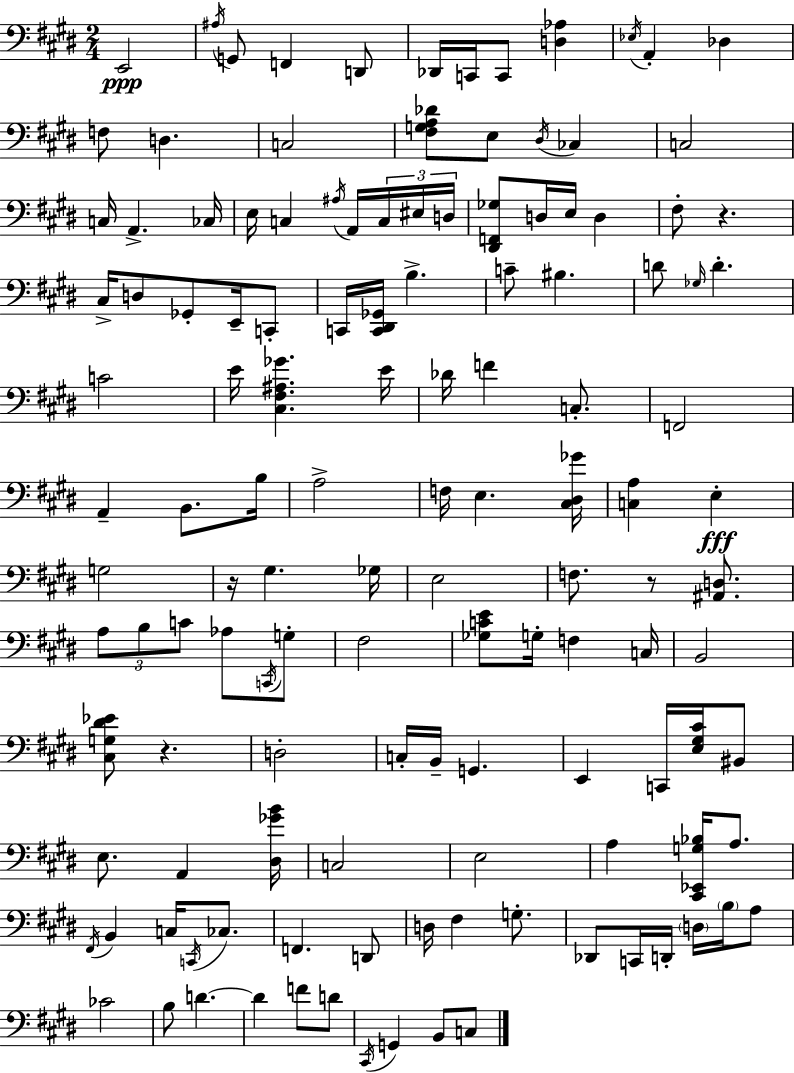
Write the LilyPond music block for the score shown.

{
  \clef bass
  \numericTimeSignature
  \time 2/4
  \key e \major
  e,2\ppp | \acciaccatura { ais16 } g,8 f,4 d,8 | des,16 c,16 c,8 <d aes>4 | \acciaccatura { ees16 } a,4-. des4 | \break f8 d4. | c2 | <fis g a des'>8 e8 \acciaccatura { dis16 } ces4 | c2 | \break c16 a,4.-> ces16 | e16 c4 \acciaccatura { ais16 } a,16 \tuplet 3/2 { c16 eis16 d16 } | <dis, f, ges>8 d16 e16 d4 | fis8-. r4. | \break cis16-> d8 ges,8-. e,16-- c,8-. | c,16 <c, dis, ges,>16 b4.-> | c'8-- bis4. | d'8 \grace { ges16 } d'4.-. | \break c'2 | e'16 <cis fis ais ges'>4. e'16 | des'16 f'4 c8.-. | f,2 | \break a,4-- b,8. b16 | a2-> | f16 e4. <cis dis ges'>16 | <c a>4 e4-.\fff | \break g2 | r16 gis4. ges16 | e2 | f8. r8 <ais, d>8. | \break \tuplet 3/2 { a8 b8 c'8 } aes8 \acciaccatura { c,16 } g8-. | fis2 | <ges c' e'>8 g16-. f4 c16 | b,2 | \break <cis g dis' ees'>8 r4. | d2-. | c16-. b,16-- g,4. | e,4 c,16 <e gis cis'>16 bis,8 | \break e8. a,4 <dis ges' b'>16 | c2 | e2 | a4 <cis, ees, g bes>16 a8. | \break \acciaccatura { fis,16 } b,4 c16 \acciaccatura { c,16 } ces8. | f,4. d,8 | d16 fis4 g8.-. | des,8 c,16 d,16-. \parenthesize d16 \parenthesize b16 a8 | \break ces'2 | b8 d'4.~ | d'4 f'8 d'8 | \acciaccatura { cis,16 } g,4 b,8 c8 | \break \bar "|."
}